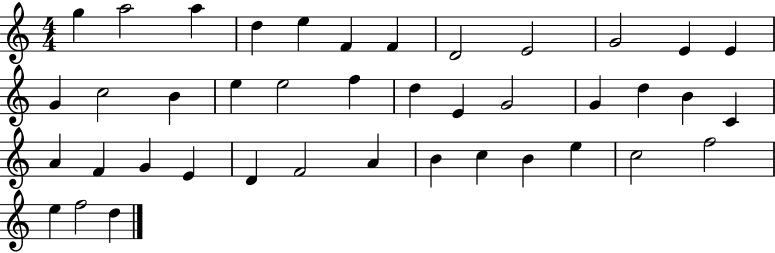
X:1
T:
M:4/4
L:1/8
K:C
g2 a4 a2 | d2 e2 F2 F2 | D4 E4 | G4 E2 E2 |
G2 c4 B2 | e2 e4 f2 | d2 E2 G4 | G2 d2 B2 C2 |
A2 F2 G2 E2 | D2 F4 A2 | B2 c2 B2 e2 | c4 f4 |
e2 f4 d2 |]